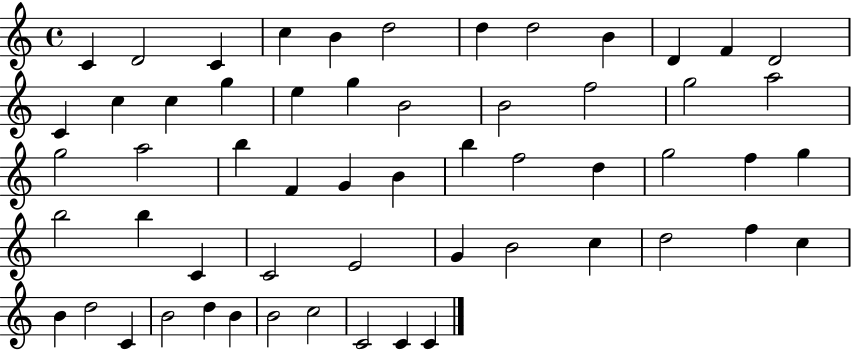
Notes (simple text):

C4/q D4/h C4/q C5/q B4/q D5/h D5/q D5/h B4/q D4/q F4/q D4/h C4/q C5/q C5/q G5/q E5/q G5/q B4/h B4/h F5/h G5/h A5/h G5/h A5/h B5/q F4/q G4/q B4/q B5/q F5/h D5/q G5/h F5/q G5/q B5/h B5/q C4/q C4/h E4/h G4/q B4/h C5/q D5/h F5/q C5/q B4/q D5/h C4/q B4/h D5/q B4/q B4/h C5/h C4/h C4/q C4/q